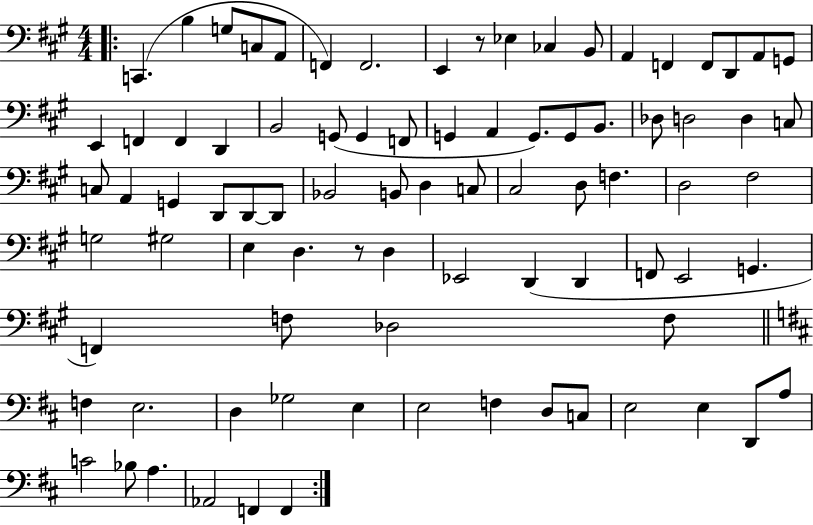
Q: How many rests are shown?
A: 2